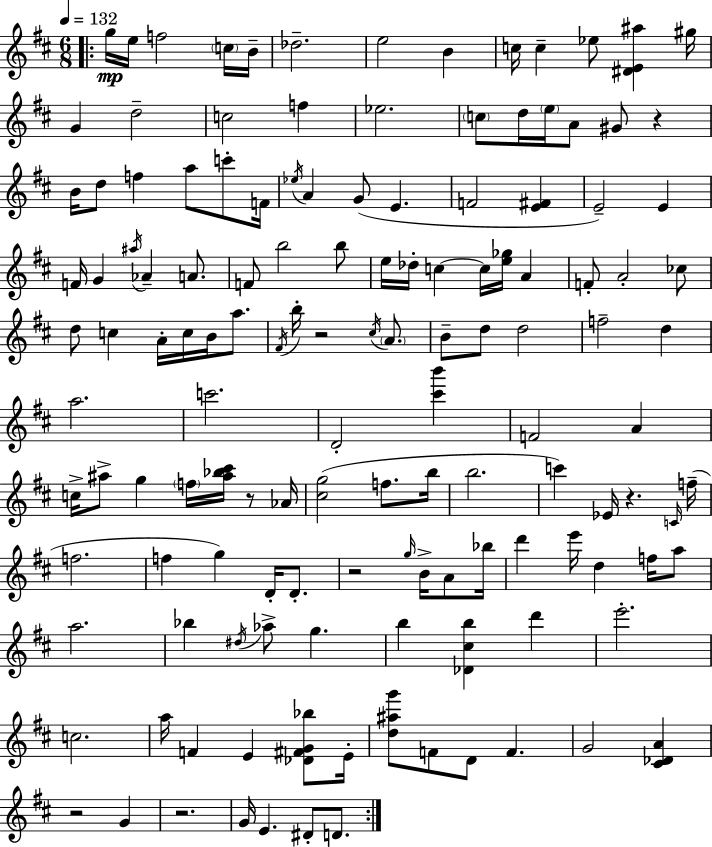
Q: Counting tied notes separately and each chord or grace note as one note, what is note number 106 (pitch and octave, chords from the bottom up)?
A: D#5